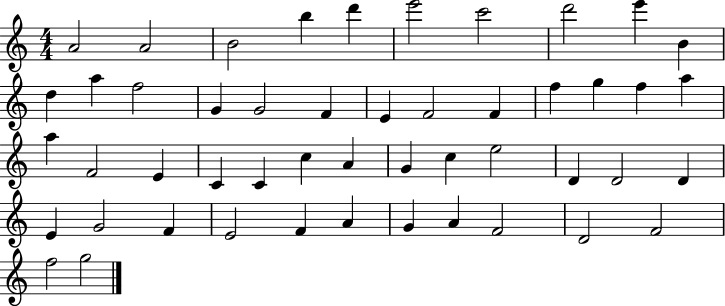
X:1
T:
M:4/4
L:1/8
K:C
A4 A4 | B4 b2 d'2 | e'4 c'4 | d'4 e'2 B2 |
d2 a2 f4 | G2 G4 F2 | E2 F4 F2 | f2 g2 f2 a2 |
a2 F4 E2 | C2 C2 c2 A2 | G2 c2 e4 | D2 D4 D2 |
E2 G4 F2 | E4 F2 A2 | G2 A2 F4 | D4 F4 |
f4 g4 |]